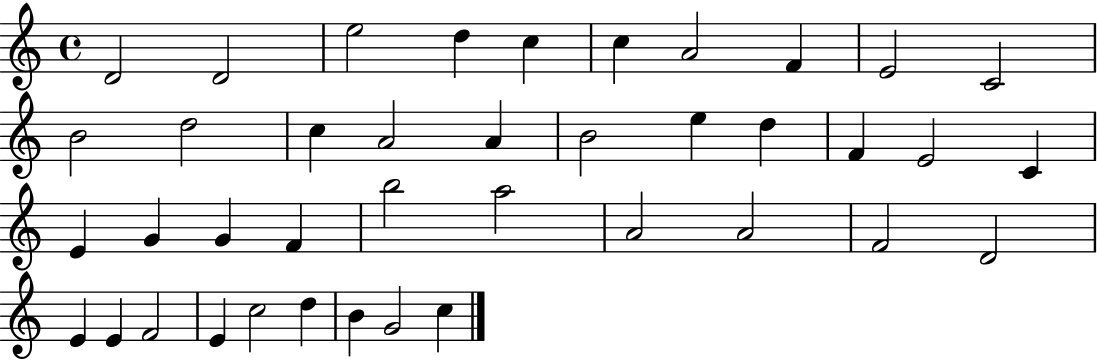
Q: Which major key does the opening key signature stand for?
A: C major